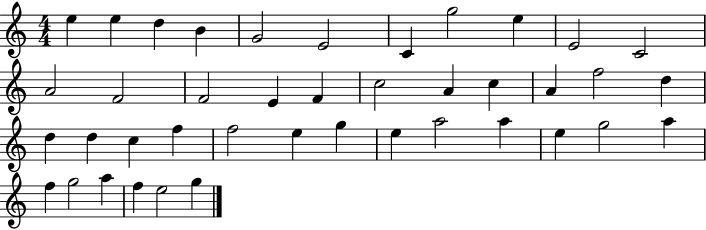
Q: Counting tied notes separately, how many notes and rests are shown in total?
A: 41